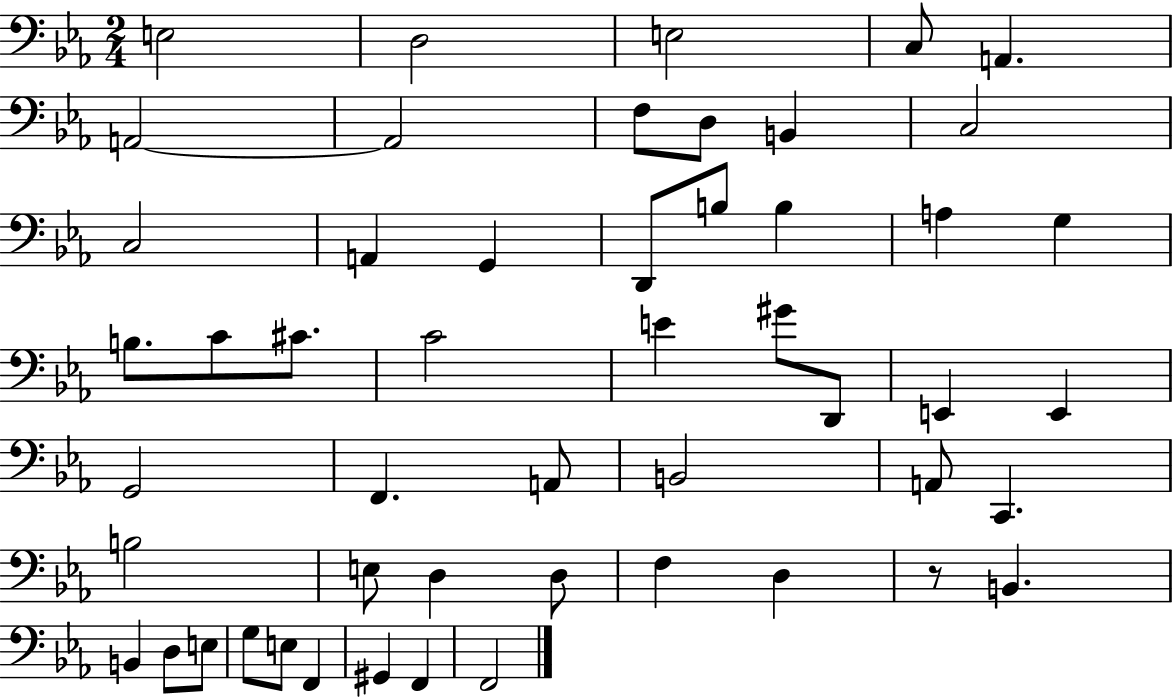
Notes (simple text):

E3/h D3/h E3/h C3/e A2/q. A2/h A2/h F3/e D3/e B2/q C3/h C3/h A2/q G2/q D2/e B3/e B3/q A3/q G3/q B3/e. C4/e C#4/e. C4/h E4/q G#4/e D2/e E2/q E2/q G2/h F2/q. A2/e B2/h A2/e C2/q. B3/h E3/e D3/q D3/e F3/q D3/q R/e B2/q. B2/q D3/e E3/e G3/e E3/e F2/q G#2/q F2/q F2/h